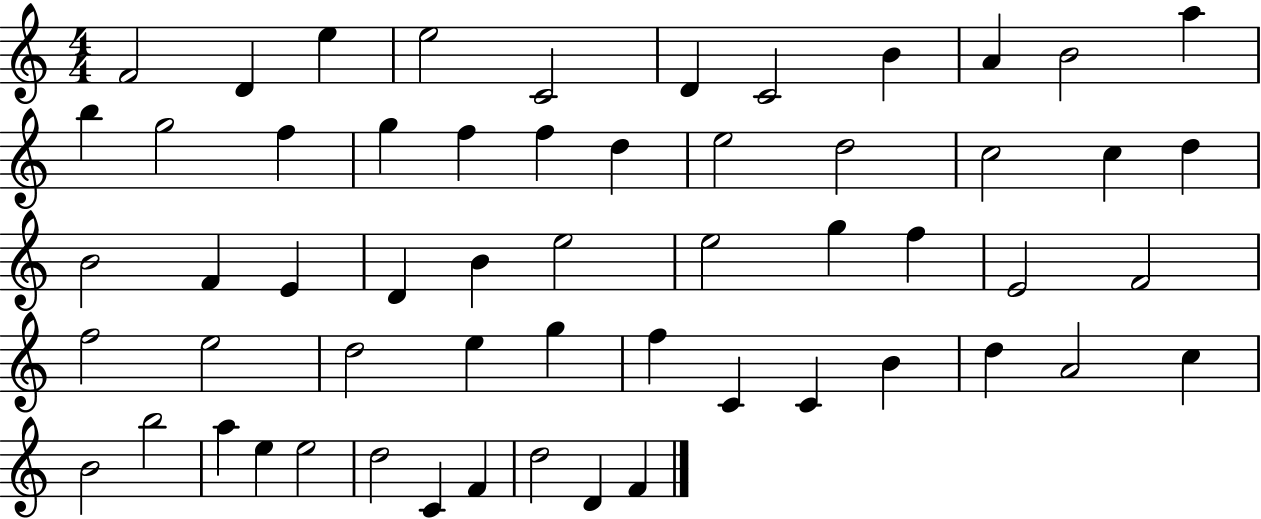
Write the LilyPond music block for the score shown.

{
  \clef treble
  \numericTimeSignature
  \time 4/4
  \key c \major
  f'2 d'4 e''4 | e''2 c'2 | d'4 c'2 b'4 | a'4 b'2 a''4 | \break b''4 g''2 f''4 | g''4 f''4 f''4 d''4 | e''2 d''2 | c''2 c''4 d''4 | \break b'2 f'4 e'4 | d'4 b'4 e''2 | e''2 g''4 f''4 | e'2 f'2 | \break f''2 e''2 | d''2 e''4 g''4 | f''4 c'4 c'4 b'4 | d''4 a'2 c''4 | \break b'2 b''2 | a''4 e''4 e''2 | d''2 c'4 f'4 | d''2 d'4 f'4 | \break \bar "|."
}